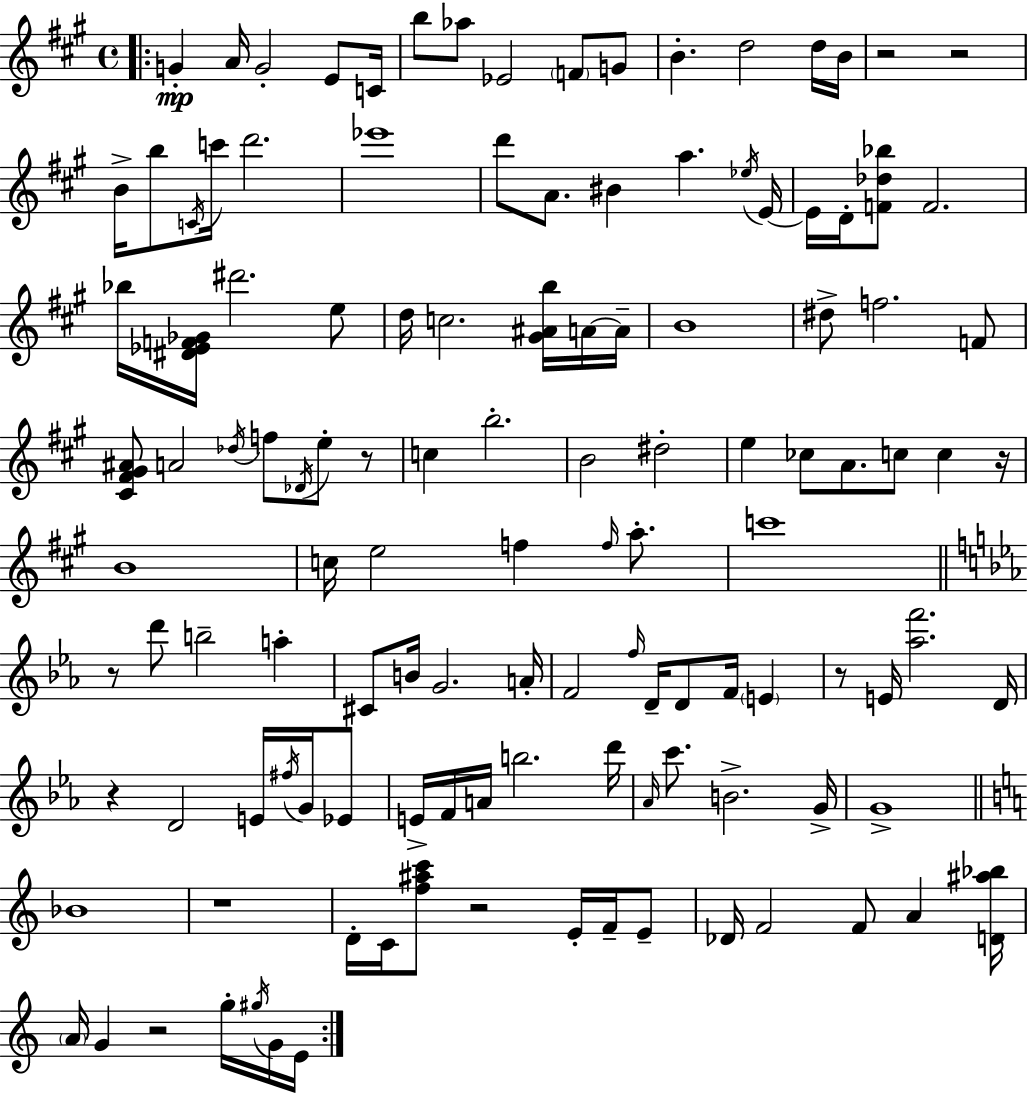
G4/q A4/s G4/h E4/e C4/s B5/e Ab5/e Eb4/h F4/e G4/e B4/q. D5/h D5/s B4/s R/h R/h B4/s B5/e {C4/s} C6/s D6/h. Eb6/w D6/e A4/e. B#4/q A5/q. {Eb5/s} E4/s E4/s D4/s [F4,Db5,Bb5]/e F4/h. Bb5/s [D#4,Eb4,F4,Gb4]/s D#6/h. E5/e D5/s C5/h. [G#4,A#4,B5]/s A4/s A4/s B4/w D#5/e F5/h. F4/e [C#4,F#4,G#4,A#4]/e A4/h {Db5/s} F5/e {Db4/s} E5/e R/e C5/q B5/h. B4/h D#5/h E5/q Cb5/e A4/e. C5/e C5/q R/s B4/w C5/s E5/h F5/q {F5/s} A5/e. C6/w R/e D6/e B5/h A5/q C#4/e B4/s G4/h. A4/s F4/h {F5/s} D4/s D4/e F4/s E4/q R/e E4/s [Ab5,F6]/h. D4/s R/q D4/h E4/s {F#5/s} G4/s Eb4/e E4/s F4/s A4/s B5/h. D6/s {Ab4/s} C6/e. B4/h. G4/s G4/w Bb4/w R/w D4/s C4/s [F5,A#5,C6]/e R/h E4/s F4/s E4/e Db4/s F4/h F4/e A4/q [D4,A#5,Bb5]/s A4/s G4/q R/h G5/s {G#5/s} G4/s E4/s